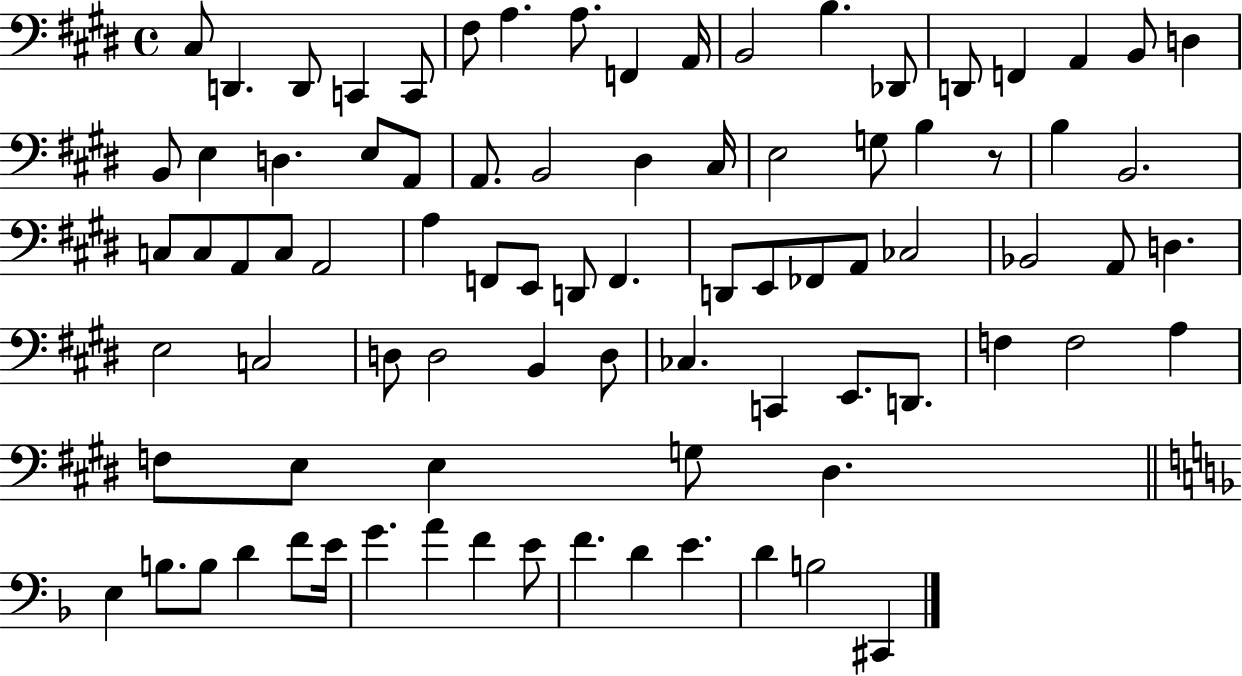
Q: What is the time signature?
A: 4/4